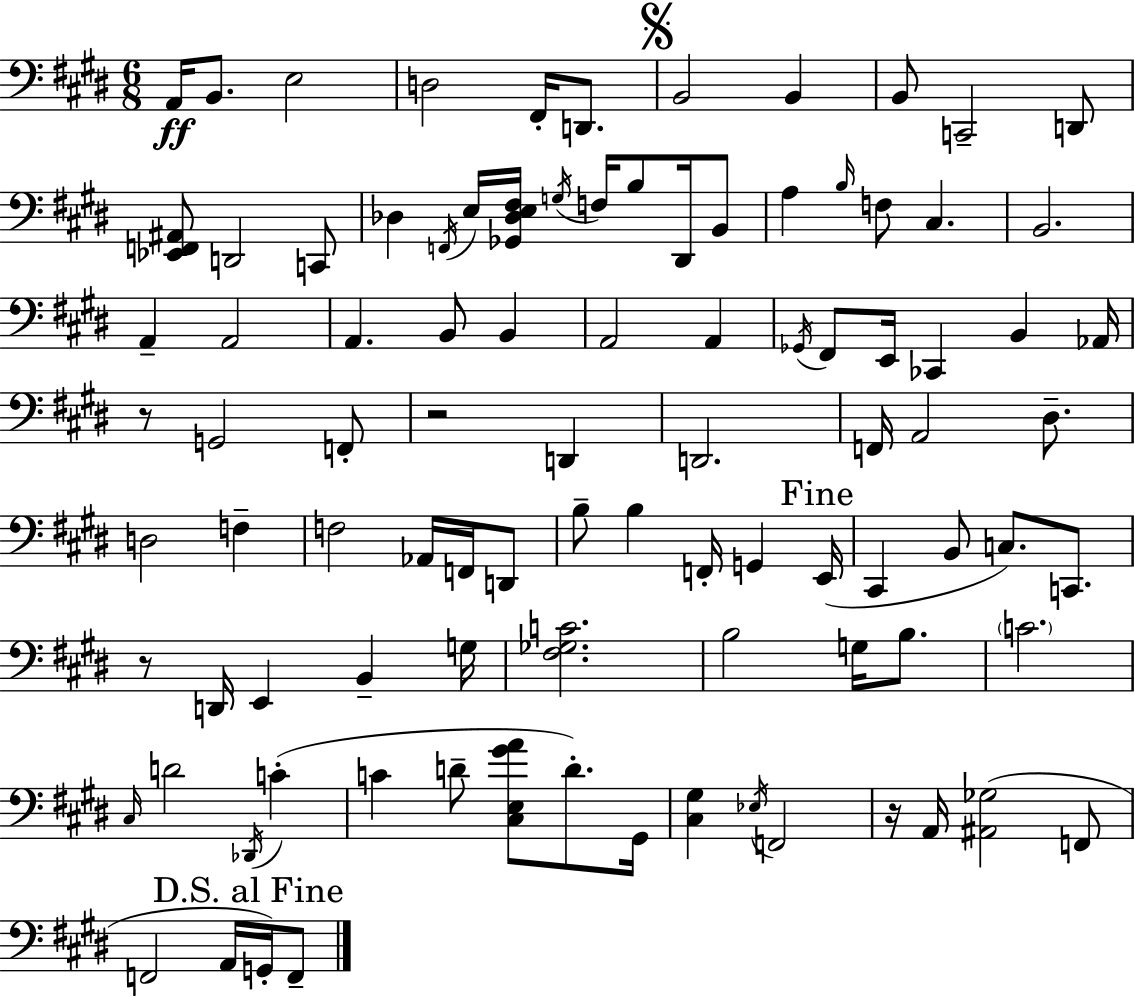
{
  \clef bass
  \numericTimeSignature
  \time 6/8
  \key e \major
  a,16\ff b,8. e2 | d2 fis,16-. d,8. | \mark \markup { \musicglyph "scripts.segno" } b,2 b,4 | b,8 c,2-- d,8 | \break <ees, f, ais,>8 d,2 c,8 | des4 \acciaccatura { f,16 } e16 <ges, des e fis>16 \acciaccatura { g16 } f16 b8 dis,16 b,8 | a4 \grace { b16 } f8 cis4. | b,2. | \break a,4-- a,2 | a,4. b,8 b,4 | a,2 a,4 | \acciaccatura { ges,16 } fis,8 e,16 ces,4 b,4 aes,16 | \break r8 g,2 f,8-. | r2 d,4 | d,2. | f,16 a,2 dis8.-- | \break d2 f4-- | f2 aes,16 f,16 d,8 | b8-- b4 f,16-. g,4 e,16( | \once \override Score.RehearsalMark.break-visibility = #begin-of-line-invisible \once \override Score.RehearsalMark.self-alignment-X = #RIGHT \mark "Fine" cis,4 b,8 c8.) c,8. | \break r8 d,16 e,4 b,4-- g16 | <fis ges c'>2. | b2 g16 b8. | \parenthesize c'2. | \break \grace { cis16 } d'2 \acciaccatura { des,16 } c'4-.( | c'4 d'8-- <cis e gis' a'>8 d'8.-.) gis,16 | <cis gis>4 \acciaccatura { ees16 } f,2 | r16 a,16 <ais, ges>2( f,8 | \break f,2 a,16 g,16-.) f,8-- | \once \override Score.RehearsalMark.break-visibility = #begin-of-line-invisible \once \override Score.RehearsalMark.self-alignment-X = #RIGHT \mark "D.S. al Fine" \bar "|."
}